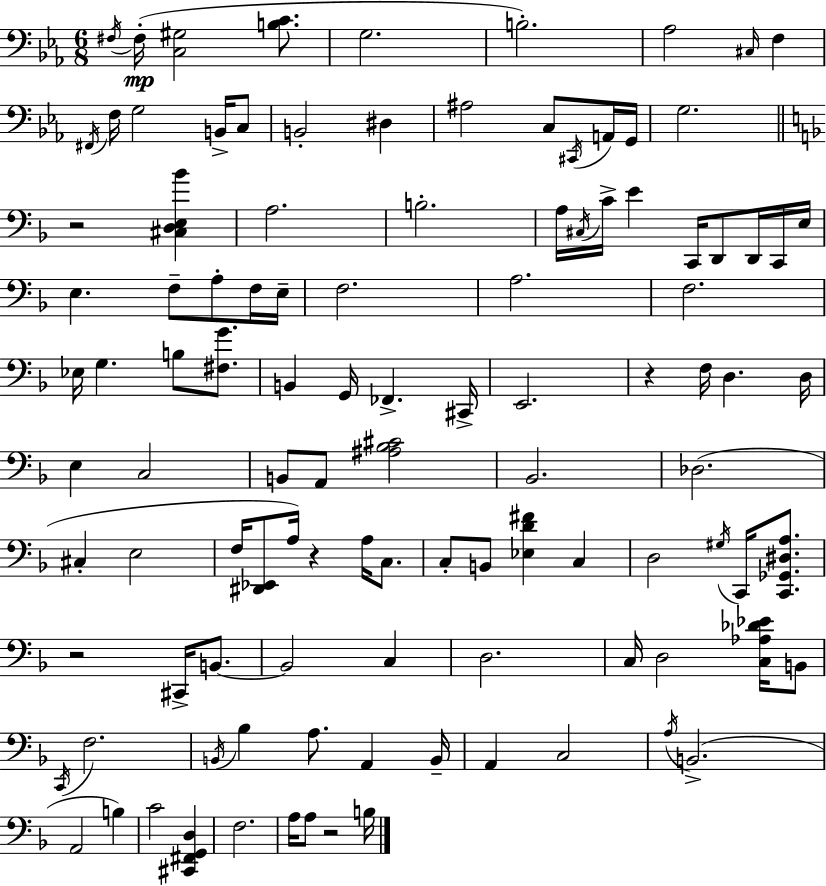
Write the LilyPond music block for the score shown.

{
  \clef bass
  \numericTimeSignature
  \time 6/8
  \key ees \major
  \acciaccatura { fis16 }\mp fis16-.( <c gis>2 <b c'>8. | g2. | b2.-.) | aes2 \grace { cis16 } f4 | \break \acciaccatura { fis,16 } f16 g2 b,16-> c8 | b,2-. dis4 | ais2 c8 \acciaccatura { cis,16 } a,16 g,16 | g2. | \break \bar "||" \break \key f \major r2 <cis d e bes'>4 | a2. | b2.-. | a16 \acciaccatura { cis16 } c'16-> e'4 c,16 d,8 d,16 c,16 e16 | \break e4. f8-- a8-. f16 e16-- | f2. | a2. | f2. | \break ees16 g4. b8 <fis g'>8. | b,4 g,16 fes,4.-> cis,16-> | e,2. | r4 f16 d4. d16 | \break e4 c2 | b,8 a,8 <ais bes cis'>2 | bes,2. | des2.( | \break cis4-. e2 | f16 <dis, ees,>8 a16) r4 a16 c8. | c8-. b,8 <ees d' fis'>4 c4 | d2 \acciaccatura { gis16 } c,16 <c, ges, dis a>8. | \break r2 cis,16-> b,8.~ | b,2 c4 | d2. | c16 d2 <c aes des' ees'>16 b,8 | \break \acciaccatura { c,16 } f2. | \acciaccatura { b,16 } bes4 a8. a,4 b,16-- | a,4 c2 | \acciaccatura { a16 } b,2.->( | \break a,2 b4) | c'2 <cis, fis, g, d>4 | f2. | a16 a8 r2 b16 | \break \bar "|."
}